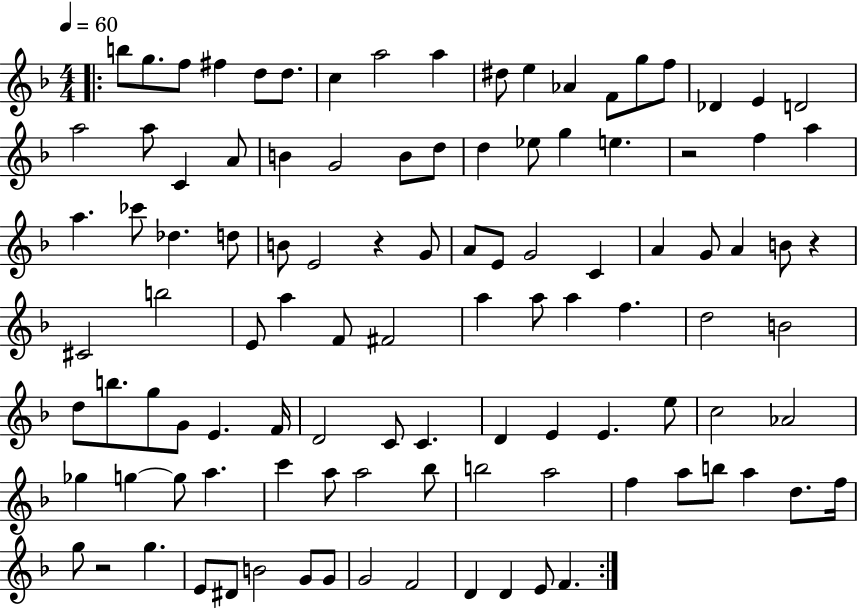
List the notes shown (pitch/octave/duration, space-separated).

B5/e G5/e. F5/e F#5/q D5/e D5/e. C5/q A5/h A5/q D#5/e E5/q Ab4/q F4/e G5/e F5/e Db4/q E4/q D4/h A5/h A5/e C4/q A4/e B4/q G4/h B4/e D5/e D5/q Eb5/e G5/q E5/q. R/h F5/q A5/q A5/q. Cb6/e Db5/q. D5/e B4/e E4/h R/q G4/e A4/e E4/e G4/h C4/q A4/q G4/e A4/q B4/e R/q C#4/h B5/h E4/e A5/q F4/e F#4/h A5/q A5/e A5/q F5/q. D5/h B4/h D5/e B5/e. G5/e G4/e E4/q. F4/s D4/h C4/e C4/q. D4/q E4/q E4/q. E5/e C5/h Ab4/h Gb5/q G5/q G5/e A5/q. C6/q A5/e A5/h Bb5/e B5/h A5/h F5/q A5/e B5/e A5/q D5/e. F5/s G5/e R/h G5/q. E4/e D#4/e B4/h G4/e G4/e G4/h F4/h D4/q D4/q E4/e F4/q.